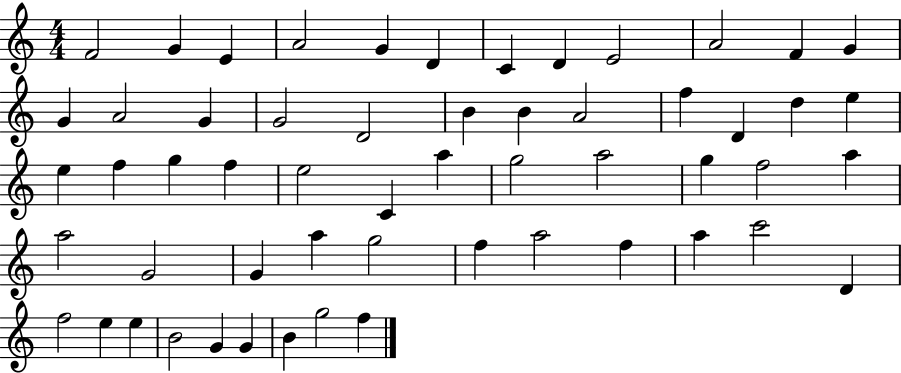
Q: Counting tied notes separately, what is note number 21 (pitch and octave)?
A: F5